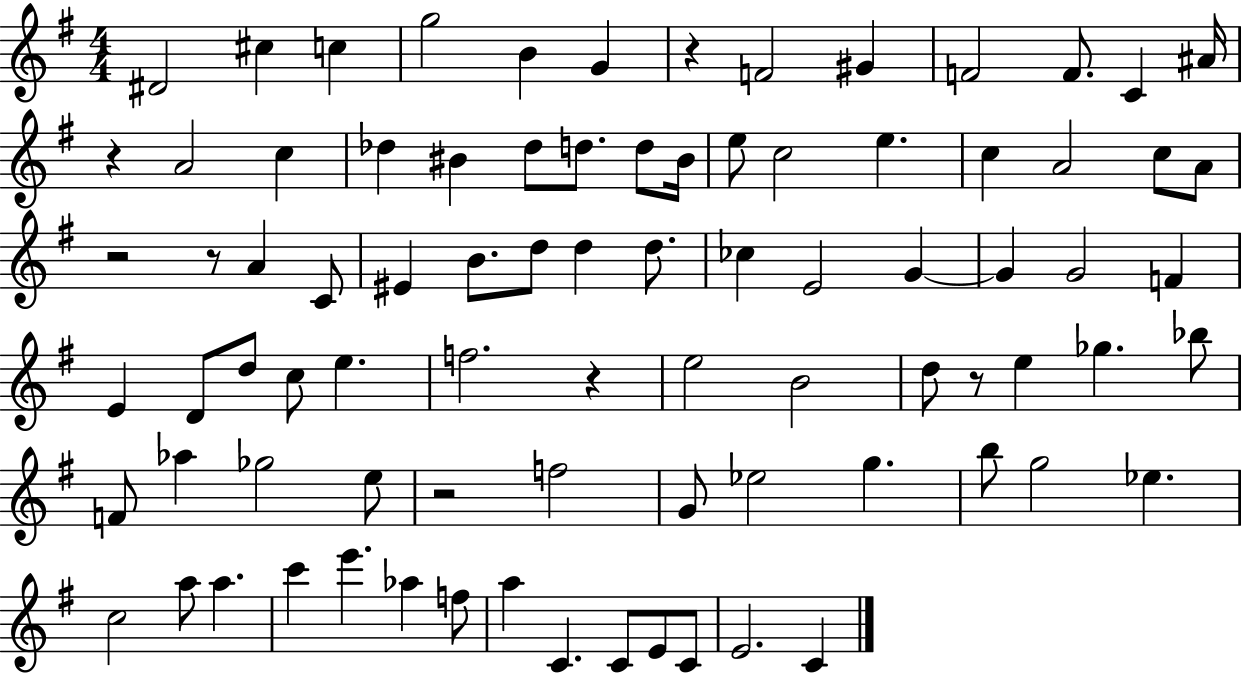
D#4/h C#5/q C5/q G5/h B4/q G4/q R/q F4/h G#4/q F4/h F4/e. C4/q A#4/s R/q A4/h C5/q Db5/q B#4/q Db5/e D5/e. D5/e B#4/s E5/e C5/h E5/q. C5/q A4/h C5/e A4/e R/h R/e A4/q C4/e E#4/q B4/e. D5/e D5/q D5/e. Cb5/q E4/h G4/q G4/q G4/h F4/q E4/q D4/e D5/e C5/e E5/q. F5/h. R/q E5/h B4/h D5/e R/e E5/q Gb5/q. Bb5/e F4/e Ab5/q Gb5/h E5/e R/h F5/h G4/e Eb5/h G5/q. B5/e G5/h Eb5/q. C5/h A5/e A5/q. C6/q E6/q. Ab5/q F5/e A5/q C4/q. C4/e E4/e C4/e E4/h. C4/q